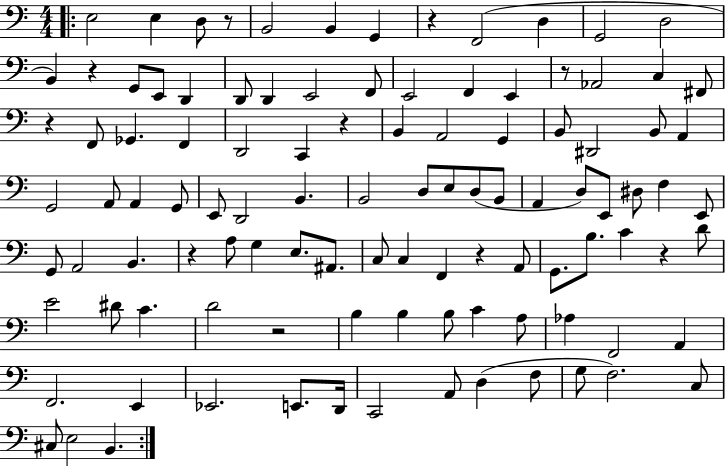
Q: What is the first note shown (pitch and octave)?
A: E3